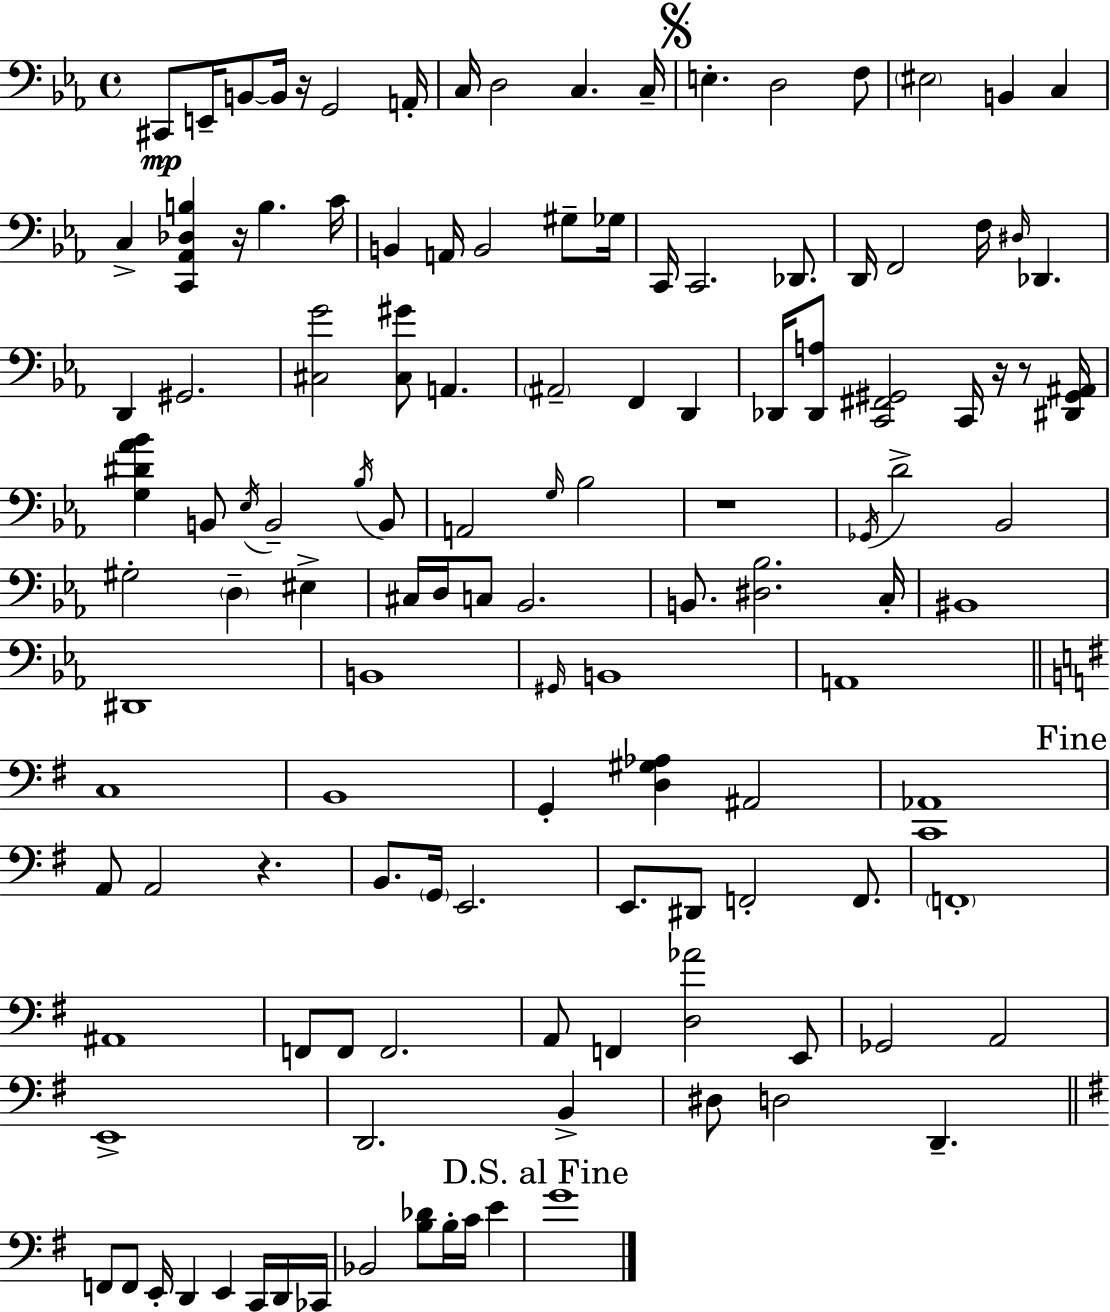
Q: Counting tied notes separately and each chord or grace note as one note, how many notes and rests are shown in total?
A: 126